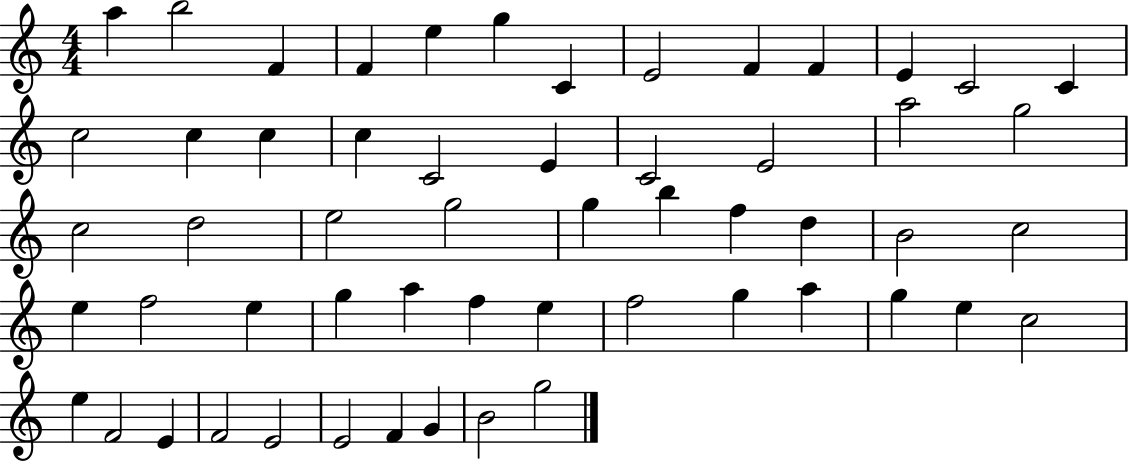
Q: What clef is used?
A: treble